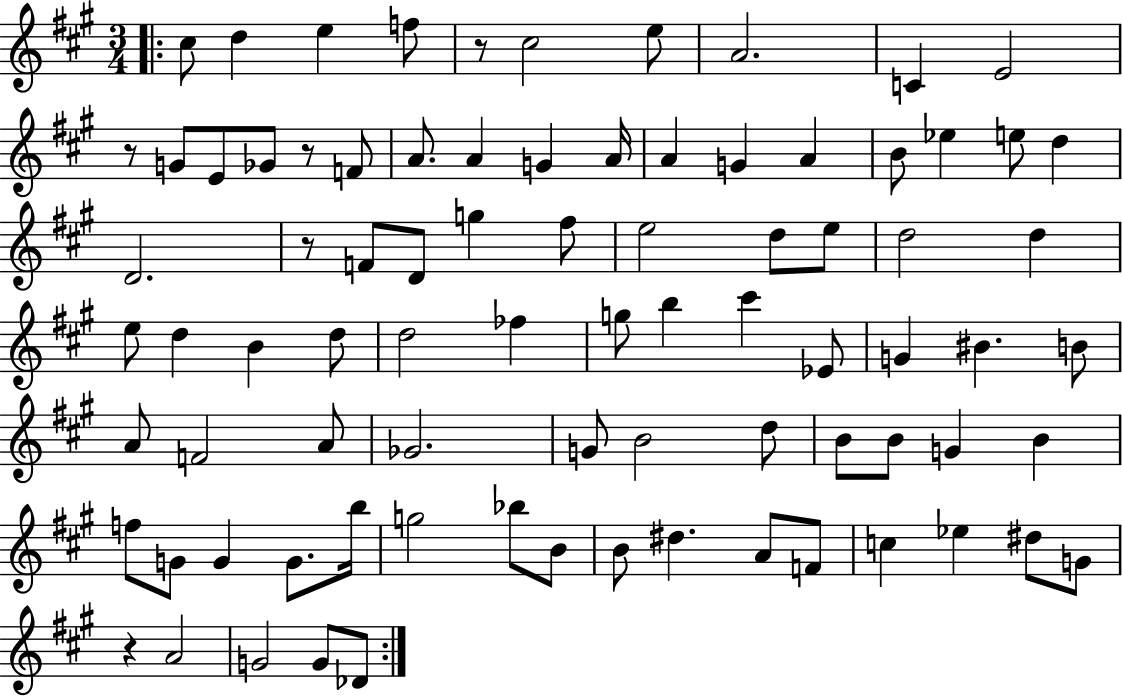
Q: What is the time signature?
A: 3/4